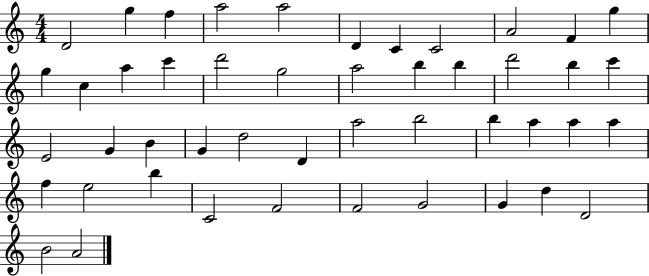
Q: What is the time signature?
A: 4/4